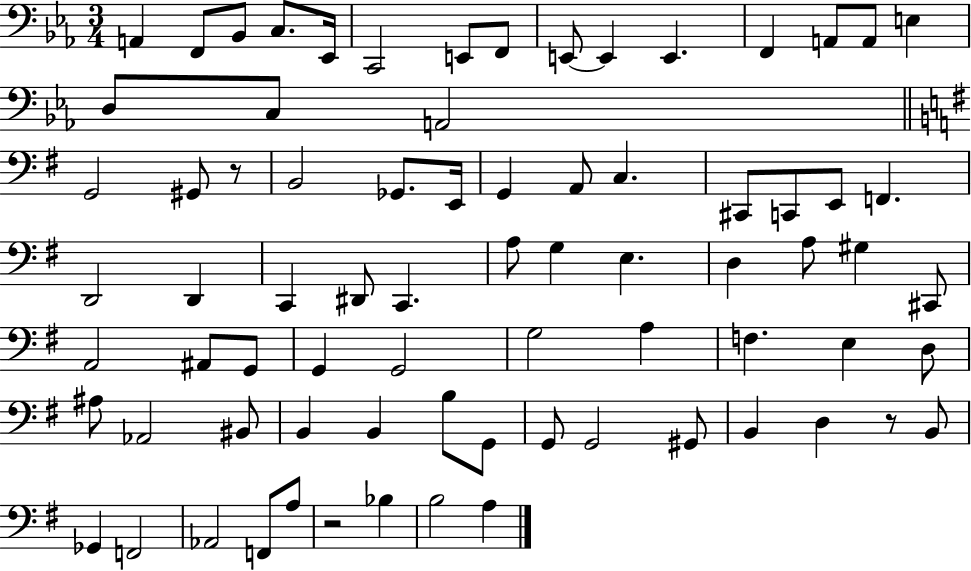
{
  \clef bass
  \numericTimeSignature
  \time 3/4
  \key ees \major
  a,4 f,8 bes,8 c8. ees,16 | c,2 e,8 f,8 | e,8~ e,4 e,4. | f,4 a,8 a,8 e4 | \break d8 c8 a,2 | \bar "||" \break \key g \major g,2 gis,8 r8 | b,2 ges,8. e,16 | g,4 a,8 c4. | cis,8 c,8 e,8 f,4. | \break d,2 d,4 | c,4 dis,8 c,4. | a8 g4 e4. | d4 a8 gis4 cis,8 | \break a,2 ais,8 g,8 | g,4 g,2 | g2 a4 | f4. e4 d8 | \break ais8 aes,2 bis,8 | b,4 b,4 b8 g,8 | g,8 g,2 gis,8 | b,4 d4 r8 b,8 | \break ges,4 f,2 | aes,2 f,8 a8 | r2 bes4 | b2 a4 | \break \bar "|."
}